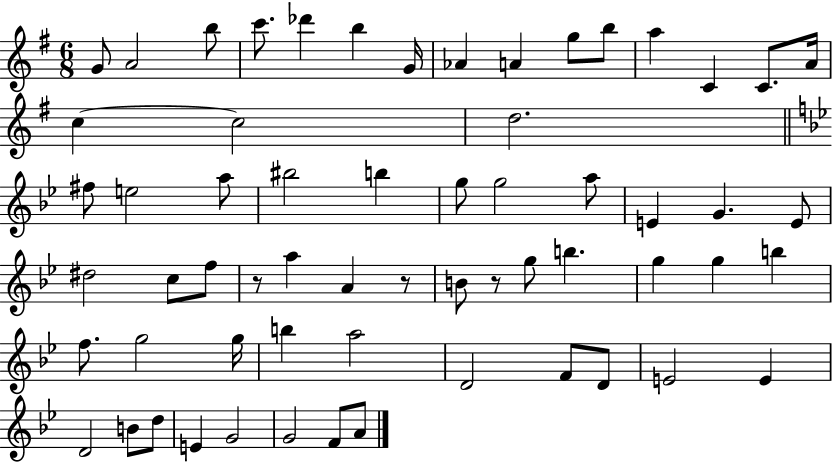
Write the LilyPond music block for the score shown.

{
  \clef treble
  \numericTimeSignature
  \time 6/8
  \key g \major
  g'8 a'2 b''8 | c'''8. des'''4 b''4 g'16 | aes'4 a'4 g''8 b''8 | a''4 c'4 c'8. a'16 | \break c''4~ c''2 | d''2. | \bar "||" \break \key g \minor fis''8 e''2 a''8 | bis''2 b''4 | g''8 g''2 a''8 | e'4 g'4. e'8 | \break dis''2 c''8 f''8 | r8 a''4 a'4 r8 | b'8 r8 g''8 b''4. | g''4 g''4 b''4 | \break f''8. g''2 g''16 | b''4 a''2 | d'2 f'8 d'8 | e'2 e'4 | \break d'2 b'8 d''8 | e'4 g'2 | g'2 f'8 a'8 | \bar "|."
}